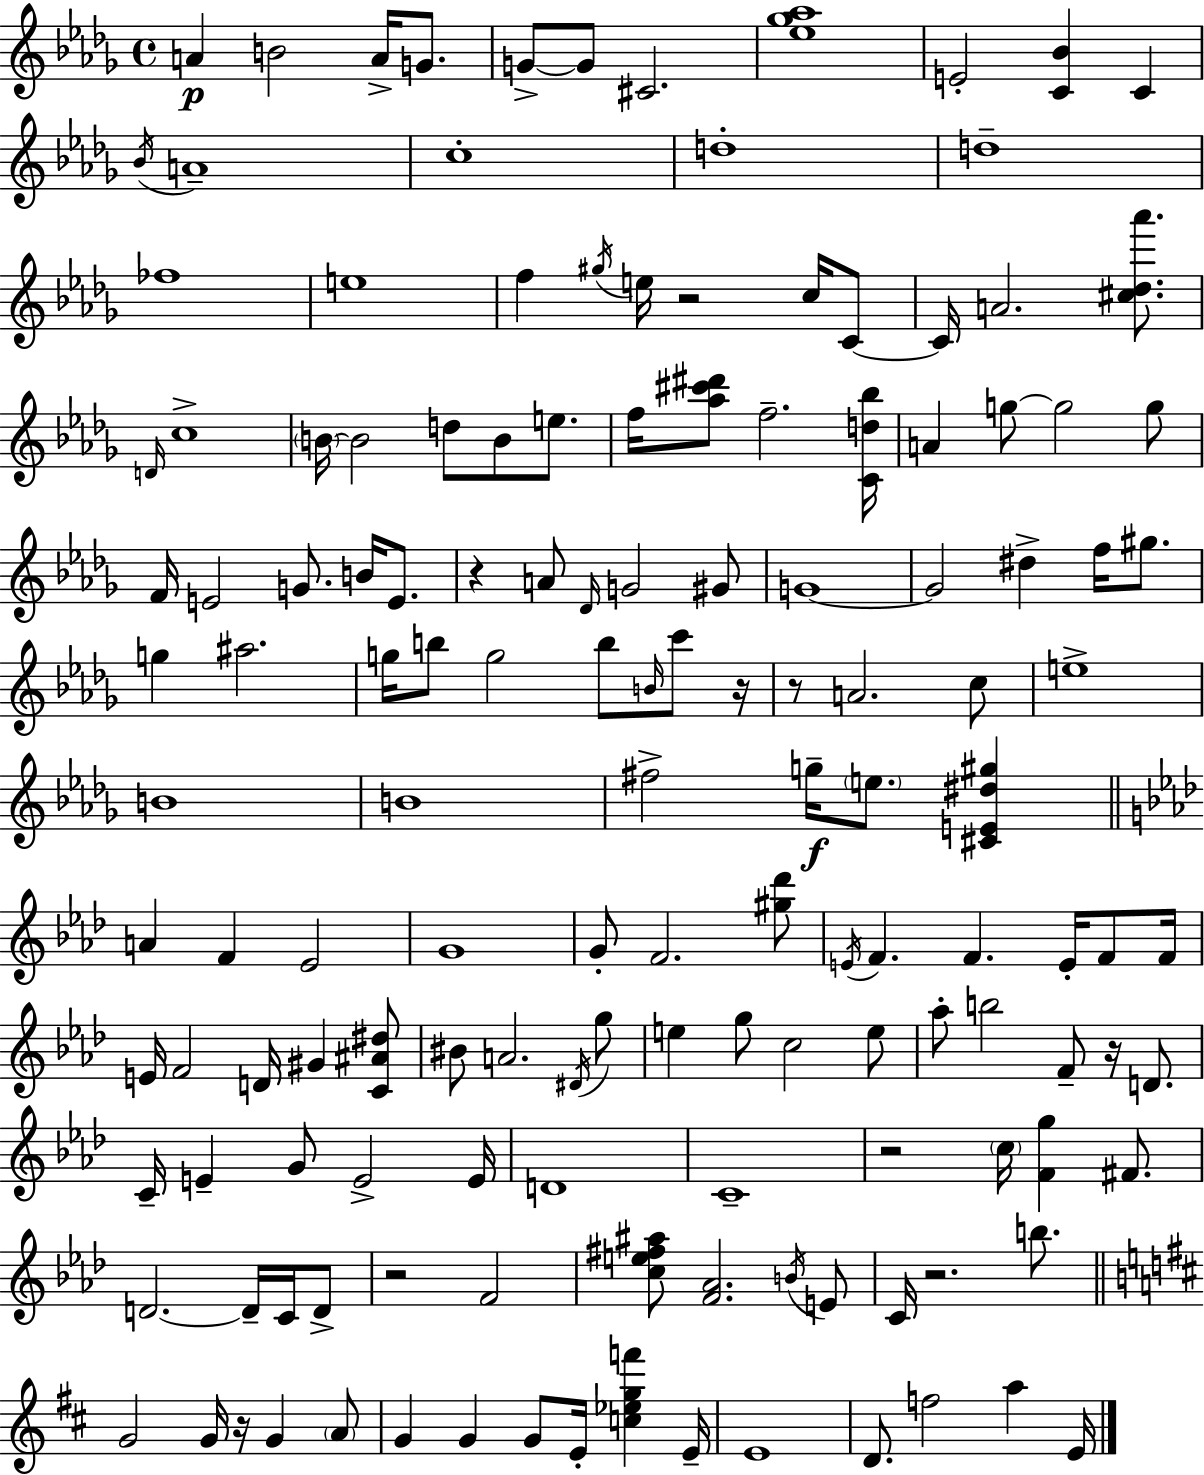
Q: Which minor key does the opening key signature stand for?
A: Bb minor